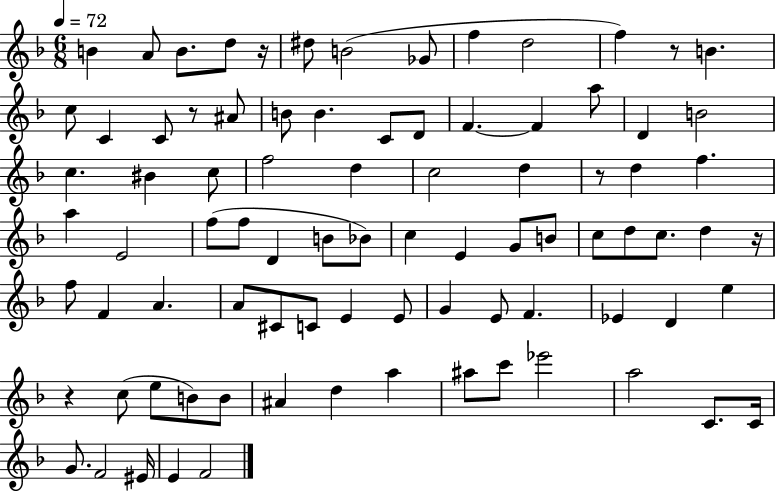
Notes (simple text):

B4/q A4/e B4/e. D5/e R/s D#5/e B4/h Gb4/e F5/q D5/h F5/q R/e B4/q. C5/e C4/q C4/e R/e A#4/e B4/e B4/q. C4/e D4/e F4/q. F4/q A5/e D4/q B4/h C5/q. B#4/q C5/e F5/h D5/q C5/h D5/q R/e D5/q F5/q. A5/q E4/h F5/e F5/e D4/q B4/e Bb4/e C5/q E4/q G4/e B4/e C5/e D5/e C5/e. D5/q R/s F5/e F4/q A4/q. A4/e C#4/e C4/e E4/q E4/e G4/q E4/e F4/q. Eb4/q D4/q E5/q R/q C5/e E5/e B4/e B4/e A#4/q D5/q A5/q A#5/e C6/e Eb6/h A5/h C4/e. C4/s G4/e. F4/h E#4/s E4/q F4/h